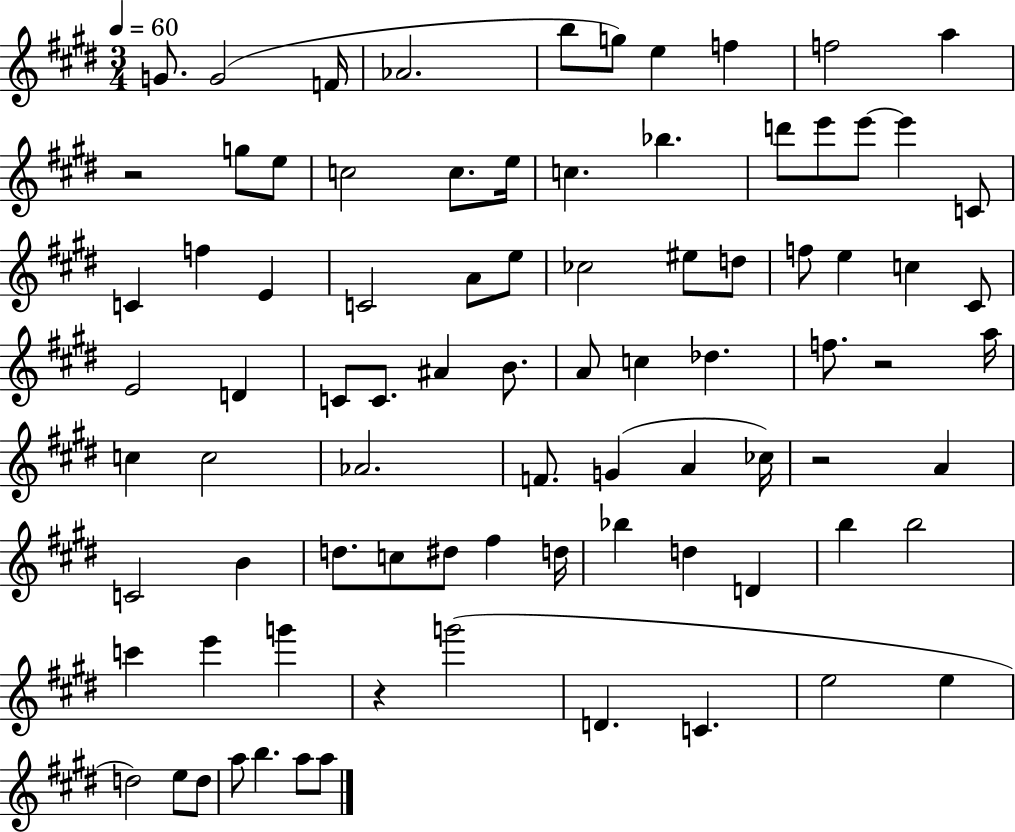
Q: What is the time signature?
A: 3/4